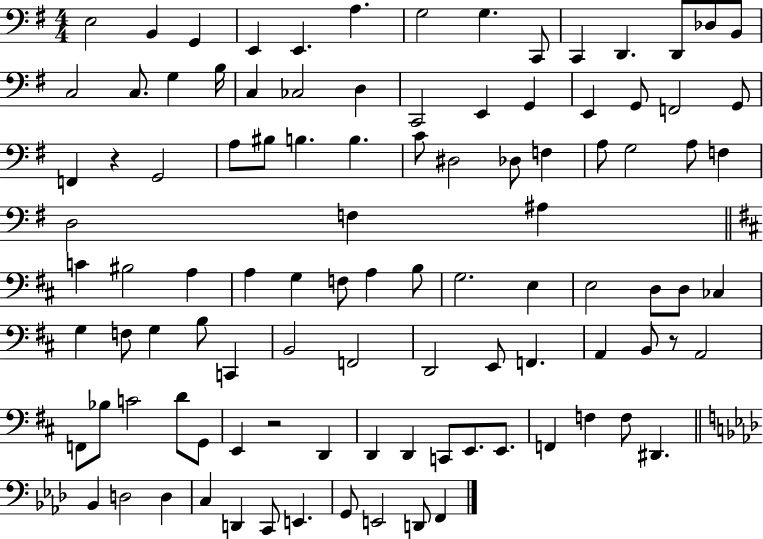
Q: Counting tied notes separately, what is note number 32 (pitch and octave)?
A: B#3